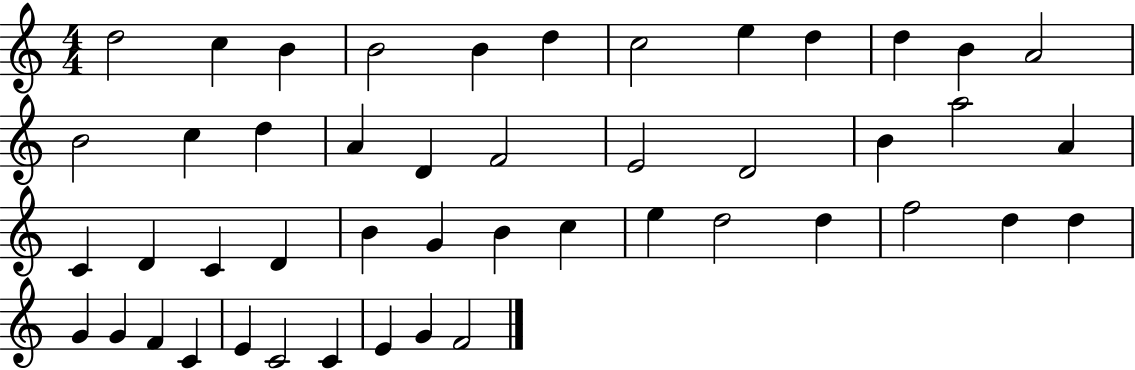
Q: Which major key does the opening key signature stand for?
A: C major